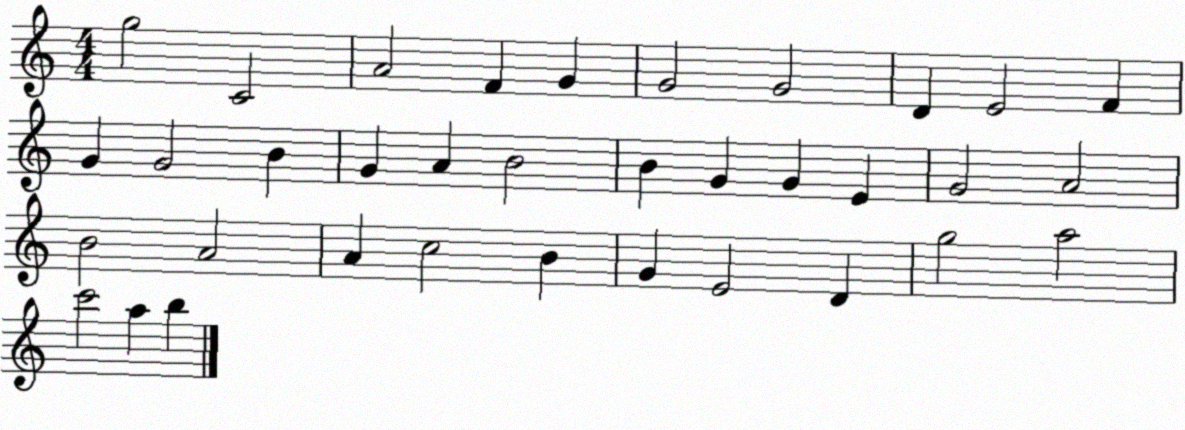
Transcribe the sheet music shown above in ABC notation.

X:1
T:
M:4/4
L:1/8
K:C
g4 C4 | A4 F2 G2 | G4 G4 | D2 E4 F2 |
G2 G4 B2 | G2 A2 B4 | B2 G2 G2 E2 | G4 A4 |
B4 A4 | A2 c4 B2 | G2 E4 D2 | g4 a4 |
c'4 a2 b2 |]